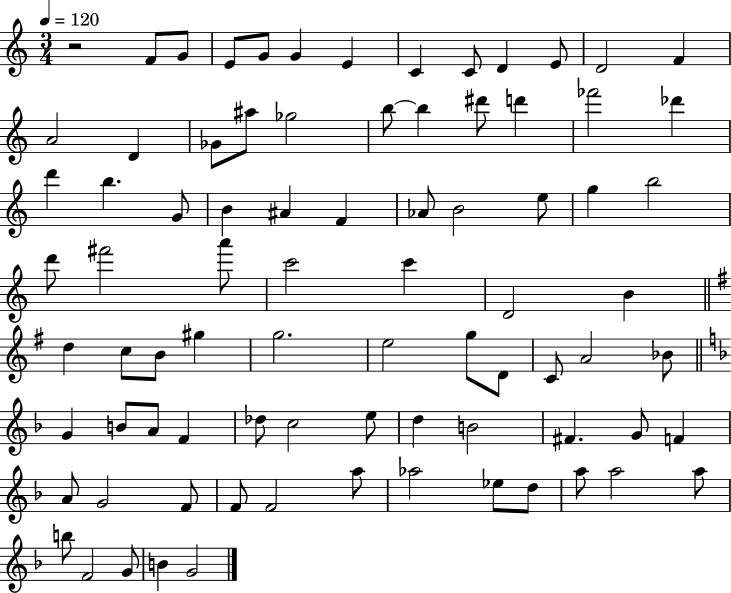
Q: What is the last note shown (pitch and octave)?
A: G4